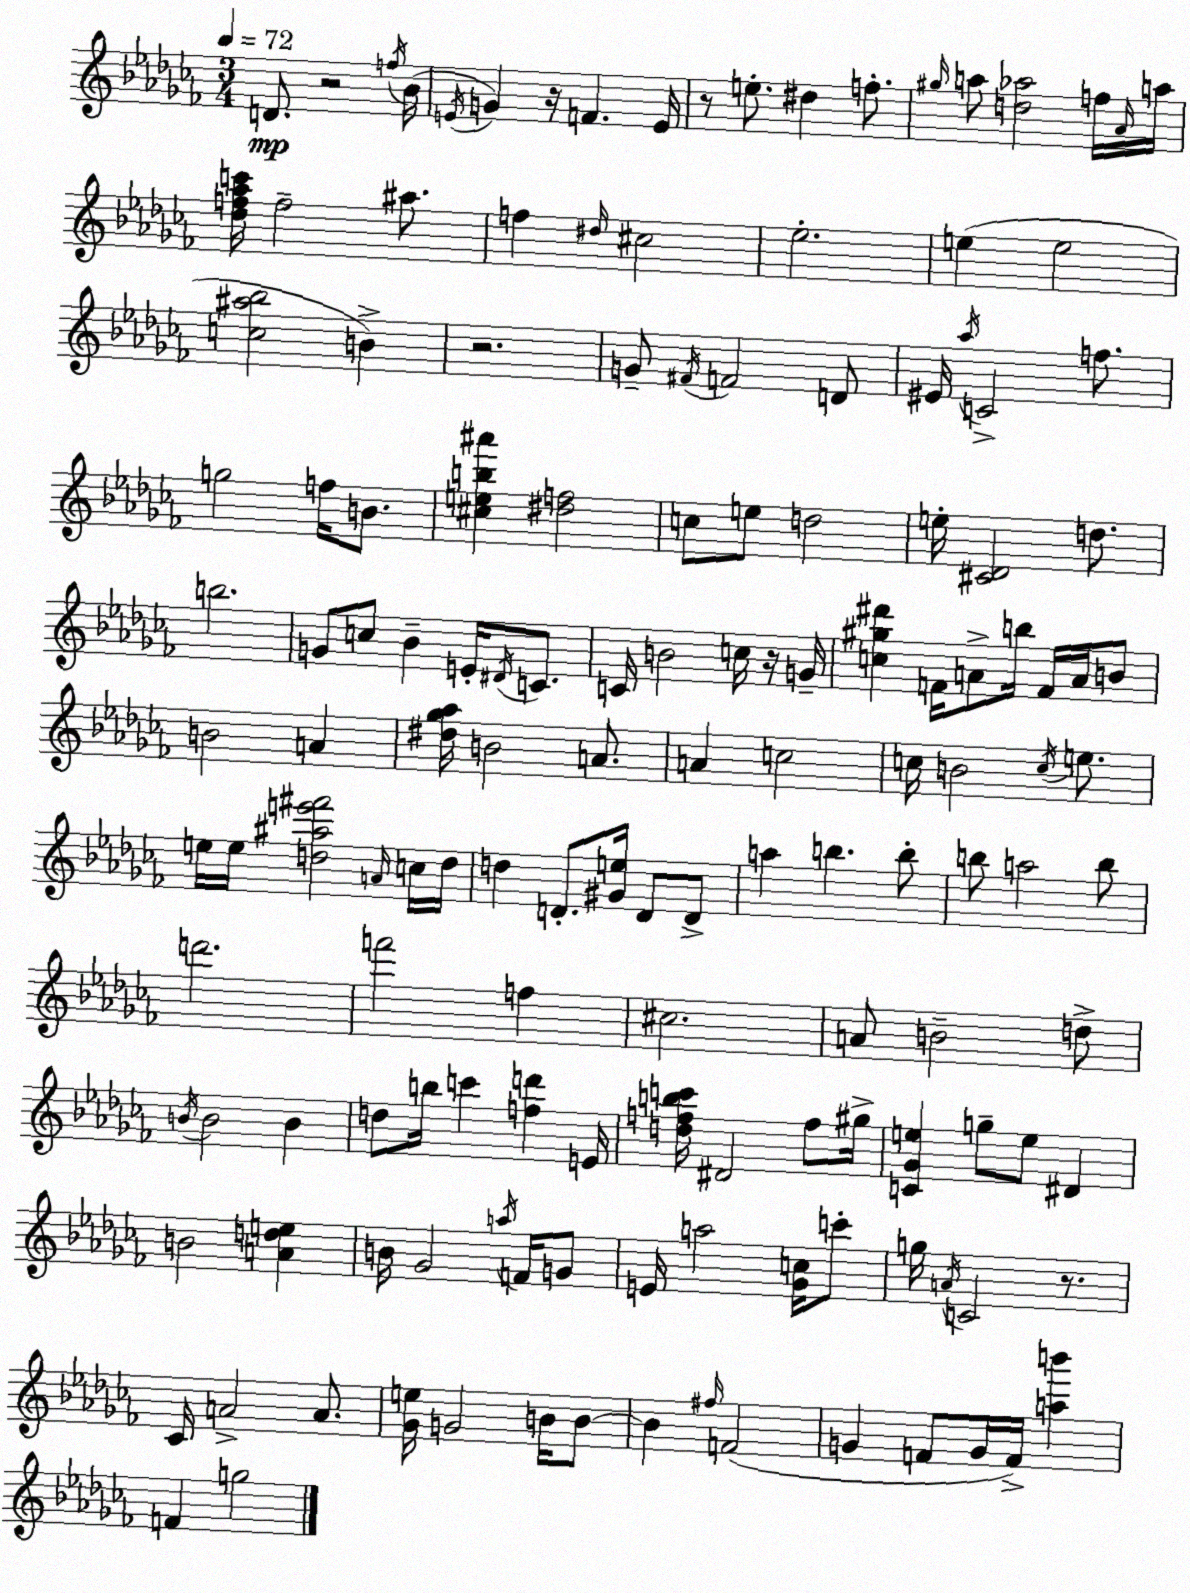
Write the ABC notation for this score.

X:1
T:
M:3/4
L:1/8
Q:1/4=72
K:Abm
!mp!=D3/2 z4 {/=f/2} (B/2 | {/=E/2} =G2) z/2 =F3 =E/2 | z .=e3/2 ^d2 .=f3/2 | {^g/2} =a [=d_a]4 =f/2 {_A/2} =a/2 |
[d=fa=c']/2 !tenuto!=f4 ^a3/2 | =f2 {^d/2} ^c4 | .e6 | (=e2 =e4 |
[=c^ab]4 !accent!=B2) | z6 | !tenuto!=G {/^F/2} =F4 =D | ^E/2 {/a/2} !accent!=C4 =f3/2 |
=g4 =f/2 =B3/2 | [^c=e=b^a']2 [^d=f]4 | =c =e =d4 | .=e/2 [^CD]4 =d3/2 |
=b6 | =G =c !tenuto!B2 .=E/2 {/^D/2} =C3/2 | =C/2 =B4 =c/2 z/2 !tenuto!=G/2 | [=c^g^d']2 =F/2 !accent!=A =b/2 =F/2 =A/2 =B |
=B4 =A2 | [^dga]/2 =B4 =A3/2 | =A2 =c4 | =c/2 =B4 {/=c/2} =e3/2 |
=e/2 =e/2 [=d^a=e'^f']4 {=A/2} =c/2 =d/2 | =d2 .=D3/2 [^G=e]/2 =D !accent!=D | =a2 =b3 .=b | =b =a4 =b |
=d'6 | =f'4 =f2 | ^c6 | =A !tenuto!=B4 !accent!=d |
{/=B/2} =B4 =B2 | =d =b/2 =c'2 [=f=d']2 =E/2 | [=d=f=b=c']/2 ^D4 =f !accent!^g/2 | [=CG=e]2 !tenuto!=g =e ^D2 |
=B4 [=A=d=e]2 | =B/2 G4 {/=a/2} =F/2 =G | =E/2 =a4 [G=c]/2 .=c' | =g/2 {/=A/2} =C4 z3/2 |
C/2 !accent!=A4 =A3/2 | [G=e]/2 =G4 =B/2 =B- | =B2 {^f/2} (=F4 | =G2 =F =G/2 !accent!=F/2) [=a=b']2 |
=F2 =g4 |]